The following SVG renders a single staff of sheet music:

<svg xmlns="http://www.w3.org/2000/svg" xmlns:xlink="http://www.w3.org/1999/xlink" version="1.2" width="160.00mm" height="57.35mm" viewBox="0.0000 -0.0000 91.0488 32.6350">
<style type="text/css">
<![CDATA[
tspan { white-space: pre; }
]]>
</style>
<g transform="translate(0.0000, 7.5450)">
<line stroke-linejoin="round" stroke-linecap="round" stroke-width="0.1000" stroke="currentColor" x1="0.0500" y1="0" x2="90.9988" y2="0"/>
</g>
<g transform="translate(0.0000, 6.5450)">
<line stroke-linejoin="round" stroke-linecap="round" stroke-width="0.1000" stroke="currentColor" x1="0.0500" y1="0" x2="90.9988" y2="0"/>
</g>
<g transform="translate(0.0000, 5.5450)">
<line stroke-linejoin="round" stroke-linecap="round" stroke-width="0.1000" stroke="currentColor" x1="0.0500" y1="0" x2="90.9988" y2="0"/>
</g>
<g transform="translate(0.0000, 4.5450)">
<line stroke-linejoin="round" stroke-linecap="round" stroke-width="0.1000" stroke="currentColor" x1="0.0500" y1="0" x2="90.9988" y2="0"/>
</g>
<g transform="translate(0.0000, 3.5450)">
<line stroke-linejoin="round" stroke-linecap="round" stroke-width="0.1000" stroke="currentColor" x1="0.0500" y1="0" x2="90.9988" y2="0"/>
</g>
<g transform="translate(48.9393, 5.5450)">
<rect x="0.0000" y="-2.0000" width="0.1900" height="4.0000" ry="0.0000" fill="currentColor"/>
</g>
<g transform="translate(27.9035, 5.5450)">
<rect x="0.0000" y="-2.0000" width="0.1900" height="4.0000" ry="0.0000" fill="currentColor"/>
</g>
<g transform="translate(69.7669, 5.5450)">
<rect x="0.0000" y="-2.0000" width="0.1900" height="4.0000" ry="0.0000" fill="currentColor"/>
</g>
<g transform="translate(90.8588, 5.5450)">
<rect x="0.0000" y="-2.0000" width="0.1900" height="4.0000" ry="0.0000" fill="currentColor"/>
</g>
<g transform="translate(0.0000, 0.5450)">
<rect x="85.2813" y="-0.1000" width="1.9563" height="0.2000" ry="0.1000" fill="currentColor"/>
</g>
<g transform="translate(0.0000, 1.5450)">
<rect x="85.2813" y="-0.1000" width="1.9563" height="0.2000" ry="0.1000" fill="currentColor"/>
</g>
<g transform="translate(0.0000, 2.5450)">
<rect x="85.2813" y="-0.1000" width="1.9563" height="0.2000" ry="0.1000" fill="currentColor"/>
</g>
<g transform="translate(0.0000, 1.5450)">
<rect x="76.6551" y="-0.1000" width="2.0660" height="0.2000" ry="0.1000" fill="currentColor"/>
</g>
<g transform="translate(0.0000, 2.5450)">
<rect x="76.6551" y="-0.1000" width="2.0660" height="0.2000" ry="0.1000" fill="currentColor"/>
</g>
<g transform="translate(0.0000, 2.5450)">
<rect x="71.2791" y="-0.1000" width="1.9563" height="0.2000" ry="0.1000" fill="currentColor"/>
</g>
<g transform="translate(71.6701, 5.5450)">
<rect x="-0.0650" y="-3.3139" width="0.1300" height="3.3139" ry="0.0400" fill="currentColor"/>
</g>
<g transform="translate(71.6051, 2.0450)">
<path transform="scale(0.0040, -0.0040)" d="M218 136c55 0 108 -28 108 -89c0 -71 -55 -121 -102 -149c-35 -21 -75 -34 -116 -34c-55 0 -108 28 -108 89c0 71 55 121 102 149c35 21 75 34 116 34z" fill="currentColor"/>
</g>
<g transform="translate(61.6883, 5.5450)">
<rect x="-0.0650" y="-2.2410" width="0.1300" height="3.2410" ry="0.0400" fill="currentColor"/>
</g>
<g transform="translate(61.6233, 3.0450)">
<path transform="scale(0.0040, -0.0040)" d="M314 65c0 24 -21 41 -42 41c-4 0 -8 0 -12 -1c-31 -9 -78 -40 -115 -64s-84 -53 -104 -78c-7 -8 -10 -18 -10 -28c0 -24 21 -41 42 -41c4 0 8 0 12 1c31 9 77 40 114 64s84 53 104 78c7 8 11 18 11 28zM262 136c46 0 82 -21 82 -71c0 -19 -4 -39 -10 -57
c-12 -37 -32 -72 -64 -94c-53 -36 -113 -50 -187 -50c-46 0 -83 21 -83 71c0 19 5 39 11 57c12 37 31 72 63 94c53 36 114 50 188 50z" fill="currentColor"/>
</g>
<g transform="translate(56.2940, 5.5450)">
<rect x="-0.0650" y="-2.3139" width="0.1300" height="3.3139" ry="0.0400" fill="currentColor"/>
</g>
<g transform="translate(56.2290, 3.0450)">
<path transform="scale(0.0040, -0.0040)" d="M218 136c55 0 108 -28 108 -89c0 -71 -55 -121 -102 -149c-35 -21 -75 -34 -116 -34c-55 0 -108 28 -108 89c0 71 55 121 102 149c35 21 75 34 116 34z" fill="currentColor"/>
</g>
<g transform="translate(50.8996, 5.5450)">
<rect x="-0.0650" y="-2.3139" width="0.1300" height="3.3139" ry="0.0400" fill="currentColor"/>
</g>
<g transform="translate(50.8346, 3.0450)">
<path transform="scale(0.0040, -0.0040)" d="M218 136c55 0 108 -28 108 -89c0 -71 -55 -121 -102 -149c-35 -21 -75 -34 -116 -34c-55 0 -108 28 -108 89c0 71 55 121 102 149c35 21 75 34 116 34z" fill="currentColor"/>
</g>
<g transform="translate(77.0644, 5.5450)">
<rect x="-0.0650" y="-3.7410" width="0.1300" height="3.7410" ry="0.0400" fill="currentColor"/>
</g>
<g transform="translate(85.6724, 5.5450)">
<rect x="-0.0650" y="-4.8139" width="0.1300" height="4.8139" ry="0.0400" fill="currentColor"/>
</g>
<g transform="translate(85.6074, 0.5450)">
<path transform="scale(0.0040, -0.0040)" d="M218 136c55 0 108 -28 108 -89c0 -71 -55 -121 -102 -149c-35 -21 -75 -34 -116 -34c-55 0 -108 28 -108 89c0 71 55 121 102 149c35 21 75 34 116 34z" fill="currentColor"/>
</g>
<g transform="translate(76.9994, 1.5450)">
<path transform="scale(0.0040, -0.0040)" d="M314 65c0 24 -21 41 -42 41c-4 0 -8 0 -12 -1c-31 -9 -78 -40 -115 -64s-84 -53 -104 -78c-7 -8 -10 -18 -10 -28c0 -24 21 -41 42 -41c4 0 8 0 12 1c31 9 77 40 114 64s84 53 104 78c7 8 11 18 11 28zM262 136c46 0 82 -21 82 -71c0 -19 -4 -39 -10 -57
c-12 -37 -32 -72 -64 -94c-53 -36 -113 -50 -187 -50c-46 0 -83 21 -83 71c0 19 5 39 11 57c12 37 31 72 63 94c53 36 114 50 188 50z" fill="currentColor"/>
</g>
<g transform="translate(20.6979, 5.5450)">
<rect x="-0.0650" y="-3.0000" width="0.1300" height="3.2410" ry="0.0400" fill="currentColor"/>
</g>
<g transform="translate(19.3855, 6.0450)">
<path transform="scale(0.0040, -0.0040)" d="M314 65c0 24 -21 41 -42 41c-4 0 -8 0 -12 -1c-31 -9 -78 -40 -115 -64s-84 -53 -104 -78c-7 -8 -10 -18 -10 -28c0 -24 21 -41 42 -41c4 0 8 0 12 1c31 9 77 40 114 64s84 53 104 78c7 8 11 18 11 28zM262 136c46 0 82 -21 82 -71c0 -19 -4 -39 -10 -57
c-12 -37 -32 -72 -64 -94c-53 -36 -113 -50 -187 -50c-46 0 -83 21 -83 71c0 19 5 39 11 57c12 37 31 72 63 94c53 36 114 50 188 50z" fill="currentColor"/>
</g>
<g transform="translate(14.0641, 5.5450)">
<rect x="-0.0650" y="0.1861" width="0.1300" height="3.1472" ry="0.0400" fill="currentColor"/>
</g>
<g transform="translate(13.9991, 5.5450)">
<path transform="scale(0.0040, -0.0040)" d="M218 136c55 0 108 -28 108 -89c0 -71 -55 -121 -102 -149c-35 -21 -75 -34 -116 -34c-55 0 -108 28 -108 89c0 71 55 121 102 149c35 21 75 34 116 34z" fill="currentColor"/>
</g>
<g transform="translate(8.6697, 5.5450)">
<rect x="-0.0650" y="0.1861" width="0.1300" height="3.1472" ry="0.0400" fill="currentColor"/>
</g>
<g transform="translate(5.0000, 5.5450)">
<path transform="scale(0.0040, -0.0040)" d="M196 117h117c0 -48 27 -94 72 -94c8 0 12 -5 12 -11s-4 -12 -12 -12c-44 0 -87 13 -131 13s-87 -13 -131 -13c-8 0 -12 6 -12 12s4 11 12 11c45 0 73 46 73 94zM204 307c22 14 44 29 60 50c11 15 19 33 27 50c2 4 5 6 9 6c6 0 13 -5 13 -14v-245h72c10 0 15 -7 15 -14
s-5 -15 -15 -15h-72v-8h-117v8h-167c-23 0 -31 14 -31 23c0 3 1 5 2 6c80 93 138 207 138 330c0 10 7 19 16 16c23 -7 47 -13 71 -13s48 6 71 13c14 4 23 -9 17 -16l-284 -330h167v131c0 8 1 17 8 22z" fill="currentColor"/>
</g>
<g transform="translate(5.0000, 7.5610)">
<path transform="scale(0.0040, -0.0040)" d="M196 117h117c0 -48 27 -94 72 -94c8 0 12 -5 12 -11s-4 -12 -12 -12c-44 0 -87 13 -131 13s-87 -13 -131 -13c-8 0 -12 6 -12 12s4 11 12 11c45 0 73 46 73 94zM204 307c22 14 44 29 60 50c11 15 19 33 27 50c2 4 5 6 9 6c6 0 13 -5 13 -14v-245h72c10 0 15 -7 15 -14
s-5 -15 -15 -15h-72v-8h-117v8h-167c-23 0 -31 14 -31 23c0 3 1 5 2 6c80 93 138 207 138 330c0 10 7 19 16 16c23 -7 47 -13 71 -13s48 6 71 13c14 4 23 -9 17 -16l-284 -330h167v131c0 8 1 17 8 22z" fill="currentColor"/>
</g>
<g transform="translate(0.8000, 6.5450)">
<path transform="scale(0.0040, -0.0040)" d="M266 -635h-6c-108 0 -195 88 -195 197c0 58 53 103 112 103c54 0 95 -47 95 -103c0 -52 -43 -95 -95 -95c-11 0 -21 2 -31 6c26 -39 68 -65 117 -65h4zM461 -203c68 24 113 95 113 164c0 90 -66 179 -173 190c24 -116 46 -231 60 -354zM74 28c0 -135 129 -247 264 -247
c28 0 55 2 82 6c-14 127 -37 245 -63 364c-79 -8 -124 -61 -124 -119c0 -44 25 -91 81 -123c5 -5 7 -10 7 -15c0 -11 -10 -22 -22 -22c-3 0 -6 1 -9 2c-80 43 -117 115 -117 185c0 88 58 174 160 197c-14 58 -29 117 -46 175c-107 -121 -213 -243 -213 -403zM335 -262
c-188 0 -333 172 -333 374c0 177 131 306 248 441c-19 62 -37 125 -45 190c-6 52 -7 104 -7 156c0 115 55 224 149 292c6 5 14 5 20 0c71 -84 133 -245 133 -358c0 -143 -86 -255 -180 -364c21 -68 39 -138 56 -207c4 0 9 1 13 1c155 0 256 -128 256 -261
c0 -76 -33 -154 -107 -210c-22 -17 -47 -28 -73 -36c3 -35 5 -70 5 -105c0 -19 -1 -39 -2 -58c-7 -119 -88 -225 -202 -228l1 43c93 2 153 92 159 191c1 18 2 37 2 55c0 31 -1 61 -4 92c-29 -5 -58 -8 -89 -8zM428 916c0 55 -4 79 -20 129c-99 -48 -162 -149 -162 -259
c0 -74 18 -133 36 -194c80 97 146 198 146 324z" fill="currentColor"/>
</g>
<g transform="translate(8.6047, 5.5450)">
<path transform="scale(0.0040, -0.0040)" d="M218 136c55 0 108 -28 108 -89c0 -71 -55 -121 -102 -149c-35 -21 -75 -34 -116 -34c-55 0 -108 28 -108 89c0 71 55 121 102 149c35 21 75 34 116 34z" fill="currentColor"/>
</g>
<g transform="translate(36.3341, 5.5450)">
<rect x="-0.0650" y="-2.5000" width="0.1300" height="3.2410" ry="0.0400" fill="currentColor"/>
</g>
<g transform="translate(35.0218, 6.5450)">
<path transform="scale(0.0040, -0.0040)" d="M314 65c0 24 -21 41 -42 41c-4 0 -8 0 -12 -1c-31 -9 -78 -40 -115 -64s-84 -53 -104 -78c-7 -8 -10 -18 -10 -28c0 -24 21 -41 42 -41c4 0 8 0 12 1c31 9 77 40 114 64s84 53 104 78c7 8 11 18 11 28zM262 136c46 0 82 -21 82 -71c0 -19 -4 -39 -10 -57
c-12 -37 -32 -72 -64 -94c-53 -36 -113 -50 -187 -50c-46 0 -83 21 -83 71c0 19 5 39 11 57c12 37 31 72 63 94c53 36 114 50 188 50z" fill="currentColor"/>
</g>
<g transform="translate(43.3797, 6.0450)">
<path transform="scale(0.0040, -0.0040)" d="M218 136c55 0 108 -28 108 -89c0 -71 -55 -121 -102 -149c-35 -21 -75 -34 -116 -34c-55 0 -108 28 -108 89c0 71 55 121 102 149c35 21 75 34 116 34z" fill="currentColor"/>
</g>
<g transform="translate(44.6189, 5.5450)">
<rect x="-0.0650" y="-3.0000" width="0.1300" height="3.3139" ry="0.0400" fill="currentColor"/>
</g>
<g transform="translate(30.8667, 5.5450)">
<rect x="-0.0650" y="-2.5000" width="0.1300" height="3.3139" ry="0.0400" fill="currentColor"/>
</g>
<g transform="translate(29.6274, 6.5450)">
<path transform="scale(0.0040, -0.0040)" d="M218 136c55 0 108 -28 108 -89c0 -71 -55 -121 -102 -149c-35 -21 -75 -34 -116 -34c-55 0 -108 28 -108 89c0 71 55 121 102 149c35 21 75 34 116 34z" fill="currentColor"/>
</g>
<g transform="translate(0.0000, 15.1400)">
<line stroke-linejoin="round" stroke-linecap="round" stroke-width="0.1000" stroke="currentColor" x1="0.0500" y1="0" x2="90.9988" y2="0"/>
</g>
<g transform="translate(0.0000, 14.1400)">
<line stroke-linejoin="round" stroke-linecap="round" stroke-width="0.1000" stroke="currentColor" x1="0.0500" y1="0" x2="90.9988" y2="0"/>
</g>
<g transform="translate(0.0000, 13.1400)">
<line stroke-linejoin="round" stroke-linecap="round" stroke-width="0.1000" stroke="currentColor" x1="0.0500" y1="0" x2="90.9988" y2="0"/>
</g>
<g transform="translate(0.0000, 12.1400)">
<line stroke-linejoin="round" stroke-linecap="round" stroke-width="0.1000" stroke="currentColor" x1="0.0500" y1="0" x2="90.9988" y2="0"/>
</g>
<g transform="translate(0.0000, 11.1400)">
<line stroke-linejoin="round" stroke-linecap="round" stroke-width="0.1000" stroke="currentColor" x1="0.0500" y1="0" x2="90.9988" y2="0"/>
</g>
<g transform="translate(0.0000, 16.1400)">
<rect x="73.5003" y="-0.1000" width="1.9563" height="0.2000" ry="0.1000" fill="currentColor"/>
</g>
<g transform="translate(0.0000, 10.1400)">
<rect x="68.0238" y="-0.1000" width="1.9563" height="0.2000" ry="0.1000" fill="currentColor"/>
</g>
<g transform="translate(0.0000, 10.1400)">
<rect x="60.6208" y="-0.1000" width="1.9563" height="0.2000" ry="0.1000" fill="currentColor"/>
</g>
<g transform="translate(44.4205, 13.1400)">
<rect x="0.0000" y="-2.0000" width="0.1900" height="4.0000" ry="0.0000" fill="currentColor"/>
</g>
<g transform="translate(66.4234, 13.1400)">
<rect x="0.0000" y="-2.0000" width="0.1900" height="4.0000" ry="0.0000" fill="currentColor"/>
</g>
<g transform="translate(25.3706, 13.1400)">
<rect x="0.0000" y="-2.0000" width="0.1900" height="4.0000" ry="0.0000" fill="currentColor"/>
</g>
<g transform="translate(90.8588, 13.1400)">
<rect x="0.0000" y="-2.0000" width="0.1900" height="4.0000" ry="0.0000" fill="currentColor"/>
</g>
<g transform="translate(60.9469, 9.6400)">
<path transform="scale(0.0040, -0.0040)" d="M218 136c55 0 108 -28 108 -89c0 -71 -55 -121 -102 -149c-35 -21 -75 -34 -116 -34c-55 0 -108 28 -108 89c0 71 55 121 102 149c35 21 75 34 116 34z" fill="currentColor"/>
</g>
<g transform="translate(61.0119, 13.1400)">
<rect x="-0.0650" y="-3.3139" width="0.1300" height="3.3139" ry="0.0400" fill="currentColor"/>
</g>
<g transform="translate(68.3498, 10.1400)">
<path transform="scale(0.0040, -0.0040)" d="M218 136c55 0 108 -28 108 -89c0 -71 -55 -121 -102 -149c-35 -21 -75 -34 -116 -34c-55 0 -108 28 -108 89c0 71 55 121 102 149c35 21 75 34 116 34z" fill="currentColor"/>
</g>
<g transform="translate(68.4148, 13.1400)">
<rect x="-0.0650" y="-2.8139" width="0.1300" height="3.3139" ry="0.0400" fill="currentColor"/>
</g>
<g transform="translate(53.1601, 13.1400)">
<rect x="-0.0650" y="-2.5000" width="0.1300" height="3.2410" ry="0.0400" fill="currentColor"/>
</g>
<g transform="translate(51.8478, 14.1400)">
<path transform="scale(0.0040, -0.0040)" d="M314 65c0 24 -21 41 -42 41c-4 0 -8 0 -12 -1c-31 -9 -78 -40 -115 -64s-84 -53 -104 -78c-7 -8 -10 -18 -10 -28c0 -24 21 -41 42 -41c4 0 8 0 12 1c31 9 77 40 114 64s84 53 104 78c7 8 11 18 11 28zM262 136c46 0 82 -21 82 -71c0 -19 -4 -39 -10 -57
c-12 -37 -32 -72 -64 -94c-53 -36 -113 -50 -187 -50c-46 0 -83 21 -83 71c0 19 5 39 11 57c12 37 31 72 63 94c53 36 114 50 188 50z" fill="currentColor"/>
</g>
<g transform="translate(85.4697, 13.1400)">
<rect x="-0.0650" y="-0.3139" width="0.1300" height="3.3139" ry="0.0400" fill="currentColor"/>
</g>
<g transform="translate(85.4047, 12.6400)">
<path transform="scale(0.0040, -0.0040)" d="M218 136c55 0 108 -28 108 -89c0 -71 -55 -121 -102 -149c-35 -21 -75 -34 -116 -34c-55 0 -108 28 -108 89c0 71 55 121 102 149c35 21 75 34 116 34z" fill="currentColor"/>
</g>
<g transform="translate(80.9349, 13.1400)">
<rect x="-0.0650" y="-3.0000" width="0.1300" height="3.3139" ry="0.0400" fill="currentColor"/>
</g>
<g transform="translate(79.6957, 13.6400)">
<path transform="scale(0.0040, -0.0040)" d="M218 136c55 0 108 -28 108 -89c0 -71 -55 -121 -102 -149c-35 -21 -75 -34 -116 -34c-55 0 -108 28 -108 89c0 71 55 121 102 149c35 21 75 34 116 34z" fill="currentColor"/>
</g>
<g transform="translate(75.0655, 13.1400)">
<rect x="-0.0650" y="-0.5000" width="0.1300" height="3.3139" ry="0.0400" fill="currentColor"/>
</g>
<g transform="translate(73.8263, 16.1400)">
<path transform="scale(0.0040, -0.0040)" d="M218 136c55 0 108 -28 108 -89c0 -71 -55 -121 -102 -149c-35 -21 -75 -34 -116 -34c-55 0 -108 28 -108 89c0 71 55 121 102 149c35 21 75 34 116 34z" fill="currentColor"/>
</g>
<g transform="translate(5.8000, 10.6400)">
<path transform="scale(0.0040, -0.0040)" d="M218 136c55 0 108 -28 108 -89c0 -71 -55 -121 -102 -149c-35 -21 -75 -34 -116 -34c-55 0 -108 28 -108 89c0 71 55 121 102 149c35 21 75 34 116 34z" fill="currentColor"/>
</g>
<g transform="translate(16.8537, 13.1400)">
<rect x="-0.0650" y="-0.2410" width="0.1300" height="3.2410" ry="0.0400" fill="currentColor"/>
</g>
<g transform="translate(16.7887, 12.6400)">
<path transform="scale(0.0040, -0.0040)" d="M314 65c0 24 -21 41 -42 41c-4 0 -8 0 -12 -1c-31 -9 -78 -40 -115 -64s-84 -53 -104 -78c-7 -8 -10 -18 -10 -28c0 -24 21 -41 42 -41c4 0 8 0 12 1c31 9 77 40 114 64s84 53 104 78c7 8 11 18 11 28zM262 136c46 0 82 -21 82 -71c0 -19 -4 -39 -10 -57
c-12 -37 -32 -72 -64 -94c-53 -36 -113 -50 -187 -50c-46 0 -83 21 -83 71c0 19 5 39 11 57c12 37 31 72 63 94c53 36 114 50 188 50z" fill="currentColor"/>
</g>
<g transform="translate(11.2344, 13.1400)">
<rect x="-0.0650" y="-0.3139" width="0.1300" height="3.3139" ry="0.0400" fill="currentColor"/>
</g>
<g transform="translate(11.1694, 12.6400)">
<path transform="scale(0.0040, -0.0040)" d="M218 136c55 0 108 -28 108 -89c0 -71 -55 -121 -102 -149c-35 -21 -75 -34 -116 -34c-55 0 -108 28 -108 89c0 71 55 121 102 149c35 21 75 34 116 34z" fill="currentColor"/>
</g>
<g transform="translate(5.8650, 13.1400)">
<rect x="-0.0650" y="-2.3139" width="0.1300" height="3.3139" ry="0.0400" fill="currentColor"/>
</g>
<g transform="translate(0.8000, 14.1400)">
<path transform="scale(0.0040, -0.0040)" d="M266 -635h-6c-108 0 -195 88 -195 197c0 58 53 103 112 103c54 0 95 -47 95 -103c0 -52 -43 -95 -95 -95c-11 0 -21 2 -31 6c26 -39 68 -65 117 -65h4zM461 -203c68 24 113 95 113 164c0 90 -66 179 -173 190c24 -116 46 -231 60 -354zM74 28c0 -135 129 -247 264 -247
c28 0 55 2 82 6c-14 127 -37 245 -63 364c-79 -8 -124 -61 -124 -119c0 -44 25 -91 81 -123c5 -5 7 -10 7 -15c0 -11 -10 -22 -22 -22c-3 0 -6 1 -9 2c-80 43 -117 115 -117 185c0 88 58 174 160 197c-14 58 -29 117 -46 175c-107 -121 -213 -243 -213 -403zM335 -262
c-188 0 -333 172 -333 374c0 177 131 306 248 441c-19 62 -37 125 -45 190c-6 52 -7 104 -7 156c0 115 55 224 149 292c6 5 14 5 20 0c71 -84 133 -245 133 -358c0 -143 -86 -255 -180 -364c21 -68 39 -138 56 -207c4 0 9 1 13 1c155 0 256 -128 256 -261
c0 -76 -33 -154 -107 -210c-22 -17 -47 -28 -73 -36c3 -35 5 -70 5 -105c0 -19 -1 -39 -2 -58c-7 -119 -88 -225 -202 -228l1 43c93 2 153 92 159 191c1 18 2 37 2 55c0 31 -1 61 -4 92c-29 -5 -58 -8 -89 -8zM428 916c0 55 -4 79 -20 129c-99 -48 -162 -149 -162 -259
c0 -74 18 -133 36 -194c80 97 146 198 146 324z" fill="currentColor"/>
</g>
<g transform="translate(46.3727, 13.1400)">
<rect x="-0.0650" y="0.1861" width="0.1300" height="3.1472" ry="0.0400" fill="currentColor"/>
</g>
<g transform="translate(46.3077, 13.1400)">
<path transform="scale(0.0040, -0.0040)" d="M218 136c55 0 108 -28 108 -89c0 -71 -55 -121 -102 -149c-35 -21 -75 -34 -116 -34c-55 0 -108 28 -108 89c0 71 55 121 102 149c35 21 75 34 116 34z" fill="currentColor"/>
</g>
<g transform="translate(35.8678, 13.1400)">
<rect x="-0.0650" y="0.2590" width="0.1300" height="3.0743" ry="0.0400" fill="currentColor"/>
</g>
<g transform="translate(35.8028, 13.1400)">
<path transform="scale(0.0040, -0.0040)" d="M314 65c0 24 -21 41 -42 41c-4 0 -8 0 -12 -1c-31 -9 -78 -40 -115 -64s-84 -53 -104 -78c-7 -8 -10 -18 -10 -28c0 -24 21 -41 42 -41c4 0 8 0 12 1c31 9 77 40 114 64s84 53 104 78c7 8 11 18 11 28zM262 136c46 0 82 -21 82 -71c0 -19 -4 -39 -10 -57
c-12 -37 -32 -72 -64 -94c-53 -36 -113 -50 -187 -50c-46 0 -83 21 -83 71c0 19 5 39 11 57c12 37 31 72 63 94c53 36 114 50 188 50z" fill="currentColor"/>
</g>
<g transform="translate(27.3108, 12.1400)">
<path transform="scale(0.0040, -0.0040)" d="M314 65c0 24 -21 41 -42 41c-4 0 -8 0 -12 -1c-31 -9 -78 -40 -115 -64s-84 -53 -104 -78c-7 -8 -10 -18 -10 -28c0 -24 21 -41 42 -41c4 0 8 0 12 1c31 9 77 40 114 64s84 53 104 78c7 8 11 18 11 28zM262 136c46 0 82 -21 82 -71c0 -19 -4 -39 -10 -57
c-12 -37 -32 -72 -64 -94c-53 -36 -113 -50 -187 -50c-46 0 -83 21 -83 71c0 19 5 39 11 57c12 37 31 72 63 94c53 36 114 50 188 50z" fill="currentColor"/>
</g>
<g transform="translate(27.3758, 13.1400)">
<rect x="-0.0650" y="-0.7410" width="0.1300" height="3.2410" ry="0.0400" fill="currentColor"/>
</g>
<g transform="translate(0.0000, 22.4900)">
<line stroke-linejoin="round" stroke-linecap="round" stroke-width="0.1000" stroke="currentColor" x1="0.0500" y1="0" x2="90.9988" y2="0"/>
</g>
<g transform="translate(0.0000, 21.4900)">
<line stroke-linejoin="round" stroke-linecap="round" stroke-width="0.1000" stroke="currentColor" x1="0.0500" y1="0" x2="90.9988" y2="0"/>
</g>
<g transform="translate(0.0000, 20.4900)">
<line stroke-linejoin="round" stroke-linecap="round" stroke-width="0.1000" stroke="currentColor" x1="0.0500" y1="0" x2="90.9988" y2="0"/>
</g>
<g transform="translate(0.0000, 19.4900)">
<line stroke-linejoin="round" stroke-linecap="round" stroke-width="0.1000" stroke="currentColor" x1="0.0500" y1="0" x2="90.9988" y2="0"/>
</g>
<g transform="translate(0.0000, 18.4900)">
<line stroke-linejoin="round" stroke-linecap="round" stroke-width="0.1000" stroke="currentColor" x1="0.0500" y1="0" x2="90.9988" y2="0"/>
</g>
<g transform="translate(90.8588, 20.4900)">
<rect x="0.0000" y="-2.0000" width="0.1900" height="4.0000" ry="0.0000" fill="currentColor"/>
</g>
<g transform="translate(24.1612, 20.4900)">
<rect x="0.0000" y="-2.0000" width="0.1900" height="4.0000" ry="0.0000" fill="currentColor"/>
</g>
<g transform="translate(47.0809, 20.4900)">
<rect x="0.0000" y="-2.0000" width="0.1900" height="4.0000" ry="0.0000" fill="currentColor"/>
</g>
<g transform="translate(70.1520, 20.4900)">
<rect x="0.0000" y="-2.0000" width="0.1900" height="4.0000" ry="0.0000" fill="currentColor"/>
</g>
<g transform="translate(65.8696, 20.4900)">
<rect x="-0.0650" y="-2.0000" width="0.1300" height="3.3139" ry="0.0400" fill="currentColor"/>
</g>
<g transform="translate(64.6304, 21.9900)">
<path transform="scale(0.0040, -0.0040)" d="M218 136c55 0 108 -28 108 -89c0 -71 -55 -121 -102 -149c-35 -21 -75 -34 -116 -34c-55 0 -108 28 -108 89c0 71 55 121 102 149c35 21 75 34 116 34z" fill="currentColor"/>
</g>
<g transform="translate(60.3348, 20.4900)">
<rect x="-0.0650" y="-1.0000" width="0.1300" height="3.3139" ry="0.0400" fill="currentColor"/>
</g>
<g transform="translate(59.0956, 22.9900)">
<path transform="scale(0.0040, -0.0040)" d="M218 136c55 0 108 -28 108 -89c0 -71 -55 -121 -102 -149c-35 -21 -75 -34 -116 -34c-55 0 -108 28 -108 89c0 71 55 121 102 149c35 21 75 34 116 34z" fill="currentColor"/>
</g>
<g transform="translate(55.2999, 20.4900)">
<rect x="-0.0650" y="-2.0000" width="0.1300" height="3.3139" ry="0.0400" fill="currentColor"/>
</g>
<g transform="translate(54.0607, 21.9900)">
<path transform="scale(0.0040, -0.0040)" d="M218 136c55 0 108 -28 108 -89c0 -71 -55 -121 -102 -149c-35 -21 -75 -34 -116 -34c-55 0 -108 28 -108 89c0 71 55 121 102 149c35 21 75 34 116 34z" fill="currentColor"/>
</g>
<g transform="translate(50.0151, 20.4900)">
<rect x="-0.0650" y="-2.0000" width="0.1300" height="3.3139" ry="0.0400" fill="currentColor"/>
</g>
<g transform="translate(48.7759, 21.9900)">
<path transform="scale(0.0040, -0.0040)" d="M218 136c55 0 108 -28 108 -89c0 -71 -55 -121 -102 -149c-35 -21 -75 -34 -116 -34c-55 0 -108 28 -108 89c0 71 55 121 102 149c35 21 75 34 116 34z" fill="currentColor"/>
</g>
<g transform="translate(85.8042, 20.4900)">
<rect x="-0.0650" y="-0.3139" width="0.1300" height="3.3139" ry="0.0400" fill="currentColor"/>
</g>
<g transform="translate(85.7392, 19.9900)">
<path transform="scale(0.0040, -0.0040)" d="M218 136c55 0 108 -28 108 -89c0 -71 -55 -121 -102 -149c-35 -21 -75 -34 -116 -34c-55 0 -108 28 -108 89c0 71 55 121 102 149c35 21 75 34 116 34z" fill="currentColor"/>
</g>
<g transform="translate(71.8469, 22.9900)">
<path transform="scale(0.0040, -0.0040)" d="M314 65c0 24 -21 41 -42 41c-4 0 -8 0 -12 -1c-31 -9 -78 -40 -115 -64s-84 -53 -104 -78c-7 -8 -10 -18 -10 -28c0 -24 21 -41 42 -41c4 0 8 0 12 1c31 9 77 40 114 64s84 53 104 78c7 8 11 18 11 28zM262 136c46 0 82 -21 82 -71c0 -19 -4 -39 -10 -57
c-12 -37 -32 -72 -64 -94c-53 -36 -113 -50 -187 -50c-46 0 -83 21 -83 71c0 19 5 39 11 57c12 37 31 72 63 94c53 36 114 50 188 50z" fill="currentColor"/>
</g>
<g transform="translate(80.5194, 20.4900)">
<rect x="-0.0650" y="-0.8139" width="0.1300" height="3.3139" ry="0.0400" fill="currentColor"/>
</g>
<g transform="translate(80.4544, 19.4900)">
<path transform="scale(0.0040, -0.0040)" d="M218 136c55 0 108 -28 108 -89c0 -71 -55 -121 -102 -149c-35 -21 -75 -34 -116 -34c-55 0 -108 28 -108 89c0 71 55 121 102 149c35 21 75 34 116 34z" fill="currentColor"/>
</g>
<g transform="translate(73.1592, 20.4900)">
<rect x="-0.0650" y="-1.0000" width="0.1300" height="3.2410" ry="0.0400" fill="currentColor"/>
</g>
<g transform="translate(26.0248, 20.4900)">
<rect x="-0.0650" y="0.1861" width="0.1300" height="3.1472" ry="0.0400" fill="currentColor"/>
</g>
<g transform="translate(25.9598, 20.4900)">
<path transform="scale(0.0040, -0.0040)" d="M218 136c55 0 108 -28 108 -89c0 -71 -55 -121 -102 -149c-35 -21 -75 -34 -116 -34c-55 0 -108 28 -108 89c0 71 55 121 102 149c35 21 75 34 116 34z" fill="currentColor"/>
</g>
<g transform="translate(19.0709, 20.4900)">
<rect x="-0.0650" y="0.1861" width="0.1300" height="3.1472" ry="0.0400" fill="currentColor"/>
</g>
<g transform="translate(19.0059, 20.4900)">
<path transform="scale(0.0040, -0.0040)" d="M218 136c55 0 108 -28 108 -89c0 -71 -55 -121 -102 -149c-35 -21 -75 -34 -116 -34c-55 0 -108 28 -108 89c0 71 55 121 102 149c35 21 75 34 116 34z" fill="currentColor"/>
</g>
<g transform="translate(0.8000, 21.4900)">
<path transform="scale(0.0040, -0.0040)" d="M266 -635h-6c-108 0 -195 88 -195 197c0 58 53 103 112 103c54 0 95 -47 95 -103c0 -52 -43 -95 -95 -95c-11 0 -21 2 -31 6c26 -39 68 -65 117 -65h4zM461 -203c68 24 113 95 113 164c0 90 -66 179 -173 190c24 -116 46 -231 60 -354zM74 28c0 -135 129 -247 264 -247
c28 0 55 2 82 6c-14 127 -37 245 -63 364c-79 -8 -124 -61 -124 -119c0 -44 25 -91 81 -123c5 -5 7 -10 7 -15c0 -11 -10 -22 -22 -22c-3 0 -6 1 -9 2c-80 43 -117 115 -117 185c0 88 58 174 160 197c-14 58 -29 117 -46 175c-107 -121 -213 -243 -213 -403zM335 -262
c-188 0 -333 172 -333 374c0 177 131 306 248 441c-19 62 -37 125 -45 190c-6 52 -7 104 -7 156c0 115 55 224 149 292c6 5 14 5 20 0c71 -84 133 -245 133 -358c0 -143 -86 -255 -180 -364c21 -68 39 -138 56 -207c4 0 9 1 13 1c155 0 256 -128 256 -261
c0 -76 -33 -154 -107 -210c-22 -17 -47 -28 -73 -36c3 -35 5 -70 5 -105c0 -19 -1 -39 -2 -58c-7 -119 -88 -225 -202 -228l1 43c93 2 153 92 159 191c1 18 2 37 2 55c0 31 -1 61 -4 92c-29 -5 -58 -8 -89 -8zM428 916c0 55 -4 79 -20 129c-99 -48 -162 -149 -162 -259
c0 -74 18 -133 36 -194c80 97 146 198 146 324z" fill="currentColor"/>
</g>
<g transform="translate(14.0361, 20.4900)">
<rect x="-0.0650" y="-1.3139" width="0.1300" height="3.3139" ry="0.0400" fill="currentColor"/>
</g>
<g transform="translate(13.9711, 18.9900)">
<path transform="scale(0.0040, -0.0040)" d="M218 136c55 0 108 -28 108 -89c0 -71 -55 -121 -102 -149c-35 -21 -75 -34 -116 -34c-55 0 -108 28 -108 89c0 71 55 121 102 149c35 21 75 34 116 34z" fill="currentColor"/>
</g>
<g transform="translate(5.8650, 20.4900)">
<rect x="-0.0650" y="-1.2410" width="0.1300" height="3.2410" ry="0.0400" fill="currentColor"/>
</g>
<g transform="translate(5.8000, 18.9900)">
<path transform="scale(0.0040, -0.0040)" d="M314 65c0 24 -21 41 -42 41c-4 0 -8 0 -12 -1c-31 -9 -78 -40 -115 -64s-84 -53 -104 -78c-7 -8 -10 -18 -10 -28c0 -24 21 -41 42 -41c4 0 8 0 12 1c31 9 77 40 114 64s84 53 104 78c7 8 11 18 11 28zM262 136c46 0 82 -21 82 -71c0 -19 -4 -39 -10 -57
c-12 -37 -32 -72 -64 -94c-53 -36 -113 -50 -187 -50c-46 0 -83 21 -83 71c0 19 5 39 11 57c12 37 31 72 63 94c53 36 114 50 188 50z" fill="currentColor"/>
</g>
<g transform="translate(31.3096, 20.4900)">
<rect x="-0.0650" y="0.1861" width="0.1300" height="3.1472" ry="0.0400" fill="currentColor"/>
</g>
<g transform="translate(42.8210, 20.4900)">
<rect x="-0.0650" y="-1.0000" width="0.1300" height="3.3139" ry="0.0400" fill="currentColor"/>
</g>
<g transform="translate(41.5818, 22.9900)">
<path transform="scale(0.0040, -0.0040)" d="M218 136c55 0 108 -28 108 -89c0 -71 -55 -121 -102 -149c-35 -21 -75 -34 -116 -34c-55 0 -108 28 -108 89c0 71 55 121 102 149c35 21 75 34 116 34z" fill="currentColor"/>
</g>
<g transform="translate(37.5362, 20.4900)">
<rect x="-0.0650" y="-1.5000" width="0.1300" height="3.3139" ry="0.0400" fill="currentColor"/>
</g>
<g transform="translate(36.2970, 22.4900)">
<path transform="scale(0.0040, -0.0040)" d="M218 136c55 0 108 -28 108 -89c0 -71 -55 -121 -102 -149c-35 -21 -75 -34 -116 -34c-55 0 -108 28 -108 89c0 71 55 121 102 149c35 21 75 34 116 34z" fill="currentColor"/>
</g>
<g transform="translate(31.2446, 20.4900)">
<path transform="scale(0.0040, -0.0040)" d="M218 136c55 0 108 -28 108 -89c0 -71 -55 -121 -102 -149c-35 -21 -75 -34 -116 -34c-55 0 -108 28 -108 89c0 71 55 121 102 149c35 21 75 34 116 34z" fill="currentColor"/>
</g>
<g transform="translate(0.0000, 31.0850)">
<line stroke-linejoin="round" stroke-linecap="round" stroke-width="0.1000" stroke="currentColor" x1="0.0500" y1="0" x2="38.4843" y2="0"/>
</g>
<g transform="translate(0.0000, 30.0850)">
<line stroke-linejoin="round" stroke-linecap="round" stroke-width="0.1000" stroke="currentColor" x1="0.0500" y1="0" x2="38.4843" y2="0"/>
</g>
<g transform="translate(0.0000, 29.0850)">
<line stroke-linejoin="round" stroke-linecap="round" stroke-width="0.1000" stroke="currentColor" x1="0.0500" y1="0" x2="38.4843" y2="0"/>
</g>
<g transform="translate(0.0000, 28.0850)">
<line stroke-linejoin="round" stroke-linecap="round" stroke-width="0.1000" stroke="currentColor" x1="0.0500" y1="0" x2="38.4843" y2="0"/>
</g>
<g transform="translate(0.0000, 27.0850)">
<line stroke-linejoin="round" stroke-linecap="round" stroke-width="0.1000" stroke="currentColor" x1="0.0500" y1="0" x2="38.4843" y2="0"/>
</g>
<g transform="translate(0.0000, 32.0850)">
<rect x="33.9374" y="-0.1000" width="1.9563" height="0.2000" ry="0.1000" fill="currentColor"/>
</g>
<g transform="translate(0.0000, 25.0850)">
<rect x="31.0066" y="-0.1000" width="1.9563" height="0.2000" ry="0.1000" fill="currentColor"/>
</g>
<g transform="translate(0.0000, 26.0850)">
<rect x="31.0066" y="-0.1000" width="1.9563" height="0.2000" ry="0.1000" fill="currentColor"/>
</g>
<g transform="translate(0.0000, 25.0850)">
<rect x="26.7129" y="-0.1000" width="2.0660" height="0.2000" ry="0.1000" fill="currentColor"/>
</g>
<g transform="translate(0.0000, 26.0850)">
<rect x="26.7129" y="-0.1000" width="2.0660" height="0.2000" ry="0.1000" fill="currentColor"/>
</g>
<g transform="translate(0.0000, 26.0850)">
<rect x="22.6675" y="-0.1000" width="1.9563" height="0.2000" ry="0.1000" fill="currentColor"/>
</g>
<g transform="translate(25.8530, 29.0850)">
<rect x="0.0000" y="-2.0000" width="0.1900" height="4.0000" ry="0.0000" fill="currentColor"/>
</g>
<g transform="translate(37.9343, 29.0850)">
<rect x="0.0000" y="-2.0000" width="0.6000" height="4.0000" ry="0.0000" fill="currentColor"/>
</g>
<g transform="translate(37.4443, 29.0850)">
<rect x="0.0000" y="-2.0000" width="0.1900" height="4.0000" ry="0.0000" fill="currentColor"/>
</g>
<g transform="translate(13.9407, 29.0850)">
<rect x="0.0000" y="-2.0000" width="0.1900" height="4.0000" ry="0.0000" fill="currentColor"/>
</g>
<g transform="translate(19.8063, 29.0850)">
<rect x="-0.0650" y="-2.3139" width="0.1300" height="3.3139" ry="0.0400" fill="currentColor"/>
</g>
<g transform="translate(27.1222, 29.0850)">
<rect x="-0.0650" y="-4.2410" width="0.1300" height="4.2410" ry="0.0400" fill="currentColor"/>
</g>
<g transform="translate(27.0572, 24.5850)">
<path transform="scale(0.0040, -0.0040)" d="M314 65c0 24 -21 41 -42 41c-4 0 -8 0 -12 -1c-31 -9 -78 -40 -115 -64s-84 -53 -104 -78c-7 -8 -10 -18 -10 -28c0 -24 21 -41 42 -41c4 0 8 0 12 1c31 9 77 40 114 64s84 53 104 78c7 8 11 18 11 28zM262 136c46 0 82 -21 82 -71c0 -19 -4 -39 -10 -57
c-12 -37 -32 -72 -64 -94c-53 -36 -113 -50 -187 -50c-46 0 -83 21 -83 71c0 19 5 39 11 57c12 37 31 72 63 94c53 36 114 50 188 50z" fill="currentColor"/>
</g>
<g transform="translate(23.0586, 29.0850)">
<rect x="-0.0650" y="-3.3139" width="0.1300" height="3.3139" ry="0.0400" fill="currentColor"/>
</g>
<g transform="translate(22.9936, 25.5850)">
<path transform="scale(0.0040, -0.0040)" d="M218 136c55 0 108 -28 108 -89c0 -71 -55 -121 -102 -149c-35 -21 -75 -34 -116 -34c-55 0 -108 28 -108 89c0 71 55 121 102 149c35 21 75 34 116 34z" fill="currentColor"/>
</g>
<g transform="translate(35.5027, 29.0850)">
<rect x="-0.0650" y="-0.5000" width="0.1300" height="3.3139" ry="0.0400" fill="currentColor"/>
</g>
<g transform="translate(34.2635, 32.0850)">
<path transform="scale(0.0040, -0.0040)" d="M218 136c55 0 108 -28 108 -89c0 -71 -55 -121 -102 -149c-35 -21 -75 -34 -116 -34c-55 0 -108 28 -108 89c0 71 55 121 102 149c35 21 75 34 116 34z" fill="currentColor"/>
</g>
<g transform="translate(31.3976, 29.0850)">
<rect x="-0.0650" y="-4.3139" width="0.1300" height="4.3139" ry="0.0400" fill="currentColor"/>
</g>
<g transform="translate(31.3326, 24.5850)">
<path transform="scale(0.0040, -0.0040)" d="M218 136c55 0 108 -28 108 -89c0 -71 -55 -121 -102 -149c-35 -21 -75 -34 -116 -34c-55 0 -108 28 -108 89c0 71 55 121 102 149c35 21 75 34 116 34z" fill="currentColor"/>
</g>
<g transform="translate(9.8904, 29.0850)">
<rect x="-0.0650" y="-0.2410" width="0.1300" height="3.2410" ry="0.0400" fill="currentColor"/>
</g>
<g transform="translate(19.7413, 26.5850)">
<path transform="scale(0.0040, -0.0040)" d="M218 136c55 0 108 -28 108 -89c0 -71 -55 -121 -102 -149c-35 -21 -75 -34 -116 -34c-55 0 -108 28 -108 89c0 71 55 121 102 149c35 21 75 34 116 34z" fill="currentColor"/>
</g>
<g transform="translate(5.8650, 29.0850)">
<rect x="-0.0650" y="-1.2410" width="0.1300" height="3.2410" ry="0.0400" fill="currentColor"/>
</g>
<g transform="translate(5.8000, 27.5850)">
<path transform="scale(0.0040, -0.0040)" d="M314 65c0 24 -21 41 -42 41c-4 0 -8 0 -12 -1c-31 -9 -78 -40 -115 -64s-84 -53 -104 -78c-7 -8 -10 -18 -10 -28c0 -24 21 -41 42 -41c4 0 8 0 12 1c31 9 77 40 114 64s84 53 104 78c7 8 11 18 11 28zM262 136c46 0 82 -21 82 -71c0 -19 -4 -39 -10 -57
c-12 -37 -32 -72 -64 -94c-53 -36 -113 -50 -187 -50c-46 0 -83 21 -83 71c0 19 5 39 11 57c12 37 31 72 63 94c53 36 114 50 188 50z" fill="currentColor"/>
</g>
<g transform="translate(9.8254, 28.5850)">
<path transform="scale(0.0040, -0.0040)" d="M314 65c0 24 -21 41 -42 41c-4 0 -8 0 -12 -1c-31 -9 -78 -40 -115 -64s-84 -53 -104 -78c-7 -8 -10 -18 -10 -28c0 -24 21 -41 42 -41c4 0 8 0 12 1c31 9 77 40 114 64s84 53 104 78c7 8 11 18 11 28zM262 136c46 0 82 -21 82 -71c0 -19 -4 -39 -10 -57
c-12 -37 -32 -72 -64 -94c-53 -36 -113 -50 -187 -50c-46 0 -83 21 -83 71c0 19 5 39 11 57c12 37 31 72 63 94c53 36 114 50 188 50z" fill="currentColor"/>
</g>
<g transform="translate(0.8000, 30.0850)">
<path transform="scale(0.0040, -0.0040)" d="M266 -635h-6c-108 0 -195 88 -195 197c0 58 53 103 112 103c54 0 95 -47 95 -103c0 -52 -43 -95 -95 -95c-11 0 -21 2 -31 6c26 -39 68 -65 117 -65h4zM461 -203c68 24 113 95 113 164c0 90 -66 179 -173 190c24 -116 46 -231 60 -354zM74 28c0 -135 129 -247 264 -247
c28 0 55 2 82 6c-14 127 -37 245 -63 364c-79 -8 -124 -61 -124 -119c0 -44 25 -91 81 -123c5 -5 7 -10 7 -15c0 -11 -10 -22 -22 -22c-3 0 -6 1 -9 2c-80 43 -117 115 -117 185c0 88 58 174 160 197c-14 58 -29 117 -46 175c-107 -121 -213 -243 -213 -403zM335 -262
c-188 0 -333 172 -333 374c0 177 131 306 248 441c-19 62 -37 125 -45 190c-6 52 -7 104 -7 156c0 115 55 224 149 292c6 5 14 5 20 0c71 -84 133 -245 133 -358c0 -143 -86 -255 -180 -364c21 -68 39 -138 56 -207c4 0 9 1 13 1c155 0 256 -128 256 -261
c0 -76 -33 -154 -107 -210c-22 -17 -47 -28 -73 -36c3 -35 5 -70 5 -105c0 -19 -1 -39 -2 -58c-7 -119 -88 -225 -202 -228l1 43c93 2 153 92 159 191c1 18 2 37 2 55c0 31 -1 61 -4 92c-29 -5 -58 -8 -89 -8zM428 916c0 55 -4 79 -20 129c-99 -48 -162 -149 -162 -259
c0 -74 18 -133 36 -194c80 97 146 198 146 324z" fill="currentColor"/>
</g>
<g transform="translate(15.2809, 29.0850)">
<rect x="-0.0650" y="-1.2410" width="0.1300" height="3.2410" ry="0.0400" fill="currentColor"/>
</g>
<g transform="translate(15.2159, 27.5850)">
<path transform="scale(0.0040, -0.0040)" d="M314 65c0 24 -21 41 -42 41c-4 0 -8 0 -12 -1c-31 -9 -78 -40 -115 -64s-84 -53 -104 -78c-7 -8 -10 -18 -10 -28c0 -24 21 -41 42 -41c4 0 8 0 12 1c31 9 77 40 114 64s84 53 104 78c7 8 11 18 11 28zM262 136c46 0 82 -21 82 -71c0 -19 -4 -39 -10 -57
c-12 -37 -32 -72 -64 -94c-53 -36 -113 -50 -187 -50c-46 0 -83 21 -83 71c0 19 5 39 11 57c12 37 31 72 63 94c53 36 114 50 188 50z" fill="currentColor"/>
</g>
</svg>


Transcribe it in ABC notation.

X:1
T:
M:4/4
L:1/8
K:C
B2 B2 A4 | G2 G4 A2 | g2 g2 g4 | b2 c'4 e'2 |
g2 c2 c4 | d4 B4 | B2 G4 b2 | a2 C2 A2 c2 |
e4 e2 B2 | B2 B2 E2 D2 | F2 F2 D2 F2 | D4 d2 c2 |
e4 c4 | e4 g2 b2 | d'4 d'2 C2 |]